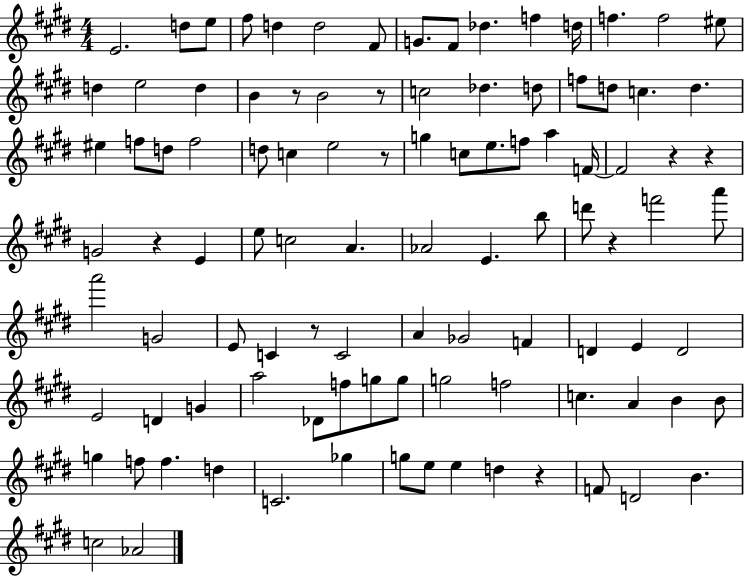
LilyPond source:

{
  \clef treble
  \numericTimeSignature
  \time 4/4
  \key e \major
  e'2. d''8 e''8 | fis''8 d''4 d''2 fis'8 | g'8. fis'8 des''4. f''4 d''16 | f''4. f''2 eis''8 | \break d''4 e''2 d''4 | b'4 r8 b'2 r8 | c''2 des''4. d''8 | f''8 d''8 c''4. d''4. | \break eis''4 f''8 d''8 f''2 | d''8 c''4 e''2 r8 | g''4 c''8 e''8. f''8 a''4 f'16~ | f'2 r4 r4 | \break g'2 r4 e'4 | e''8 c''2 a'4. | aes'2 e'4. b''8 | d'''8 r4 f'''2 a'''8 | \break a'''2 g'2 | e'8 c'4 r8 c'2 | a'4 ges'2 f'4 | d'4 e'4 d'2 | \break e'2 d'4 g'4 | a''2 des'8 f''8 g''8 g''8 | g''2 f''2 | c''4. a'4 b'4 b'8 | \break g''4 f''8 f''4. d''4 | c'2. ges''4 | g''8 e''8 e''4 d''4 r4 | f'8 d'2 b'4. | \break c''2 aes'2 | \bar "|."
}